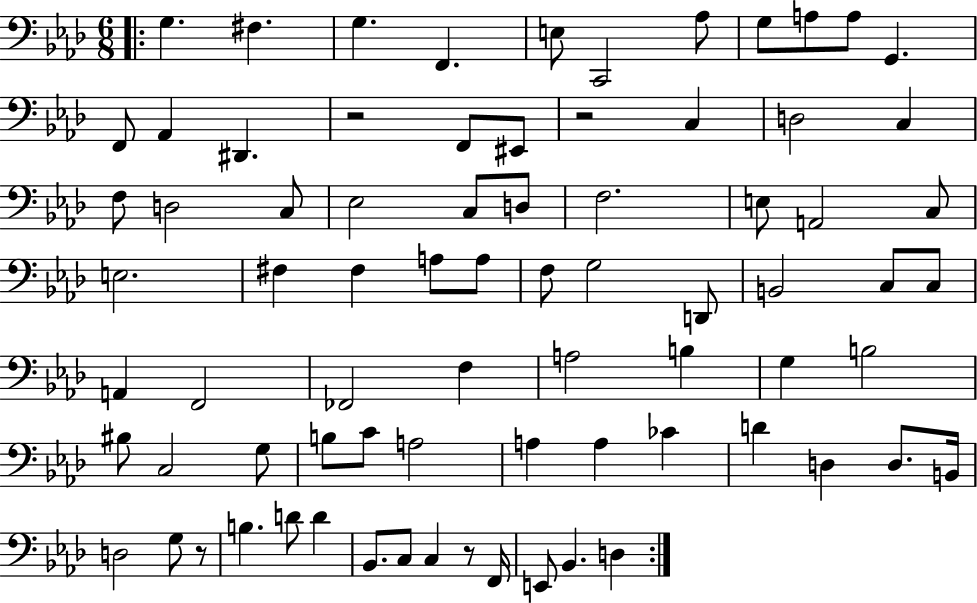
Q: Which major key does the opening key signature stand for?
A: Ab major